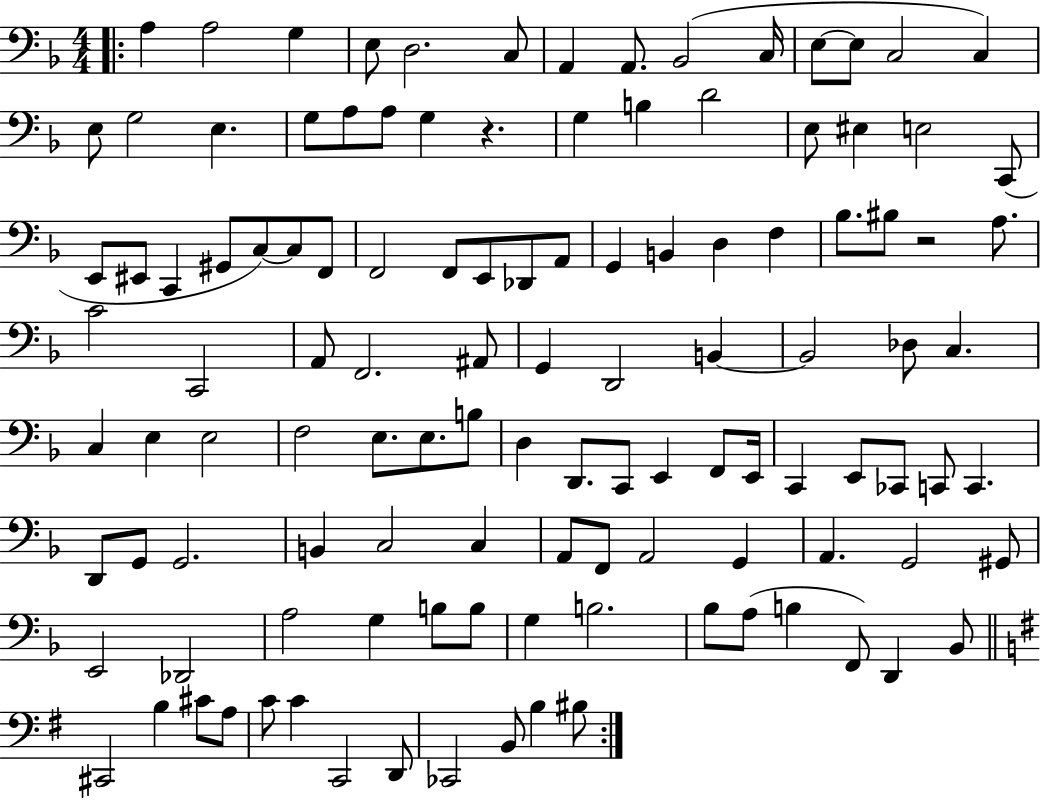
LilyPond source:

{
  \clef bass
  \numericTimeSignature
  \time 4/4
  \key f \major
  \repeat volta 2 { \bar ".|:" a4 a2 g4 | e8 d2. c8 | a,4 a,8. bes,2( c16 | e8~ e8 c2 c4) | \break e8 g2 e4. | g8 a8 a8 g4 r4. | g4 b4 d'2 | e8 eis4 e2 c,8( | \break e,8 eis,8 c,4 gis,8 c8~) c8 f,8 | f,2 f,8 e,8 des,8 a,8 | g,4 b,4 d4 f4 | bes8. bis8 r2 a8. | \break c'2 c,2 | a,8 f,2. ais,8 | g,4 d,2 b,4~ | b,2 des8 c4. | \break c4 e4 e2 | f2 e8. e8. b8 | d4 d,8. c,8 e,4 f,8 e,16 | c,4 e,8 ces,8 c,8 c,4. | \break d,8 g,8 g,2. | b,4 c2 c4 | a,8 f,8 a,2 g,4 | a,4. g,2 gis,8 | \break e,2 des,2 | a2 g4 b8 b8 | g4 b2. | bes8 a8( b4 f,8) d,4 bes,8 | \break \bar "||" \break \key e \minor cis,2 b4 cis'8 a8 | c'8 c'4 c,2 d,8 | ces,2 b,8 b4 bis8 | }
}